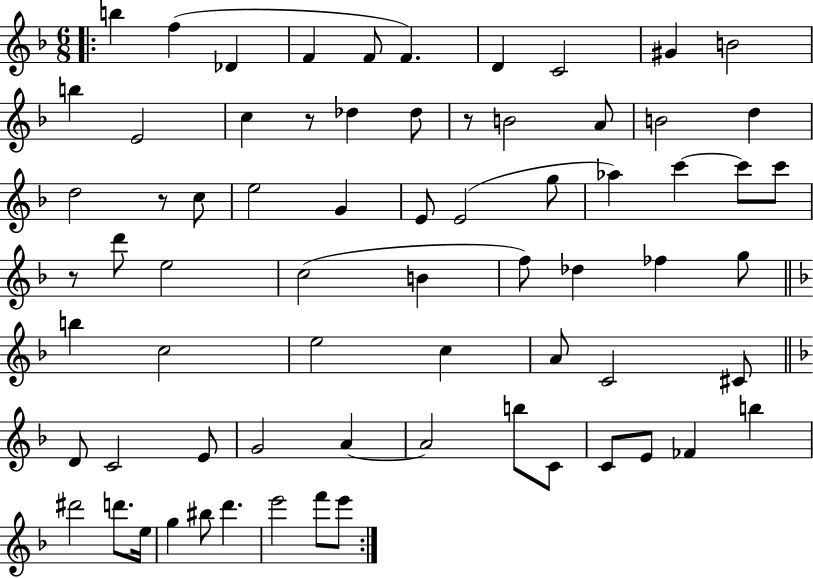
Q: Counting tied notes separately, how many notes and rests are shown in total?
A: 70